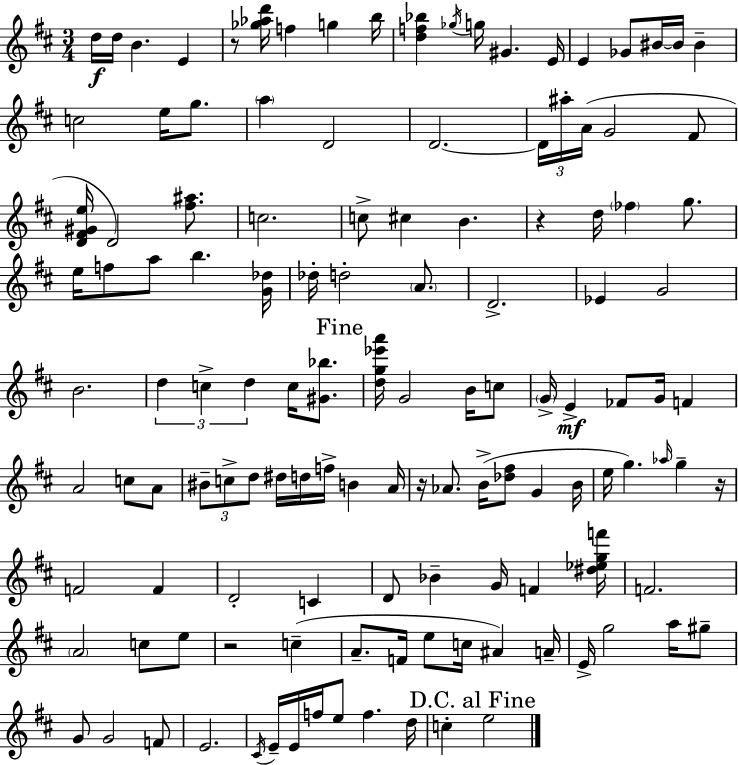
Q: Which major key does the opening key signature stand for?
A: D major